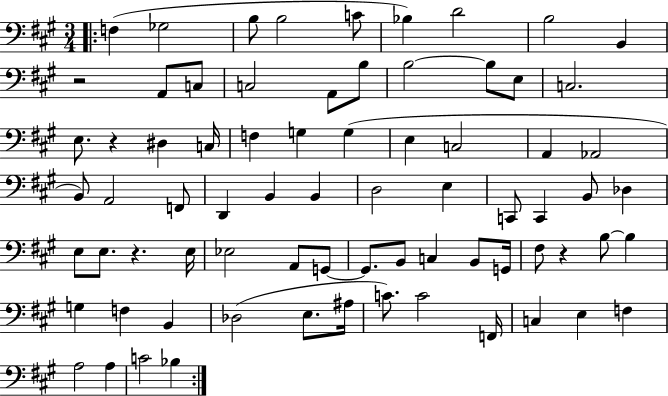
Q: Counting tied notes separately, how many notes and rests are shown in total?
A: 74